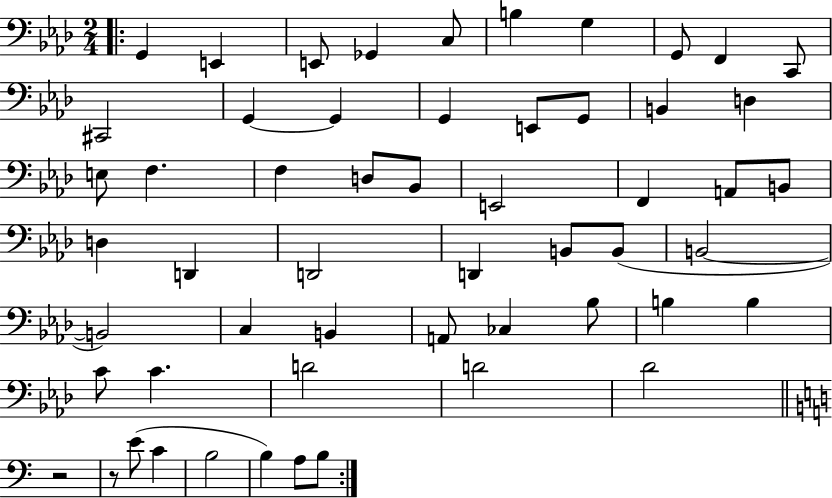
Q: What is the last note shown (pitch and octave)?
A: B3